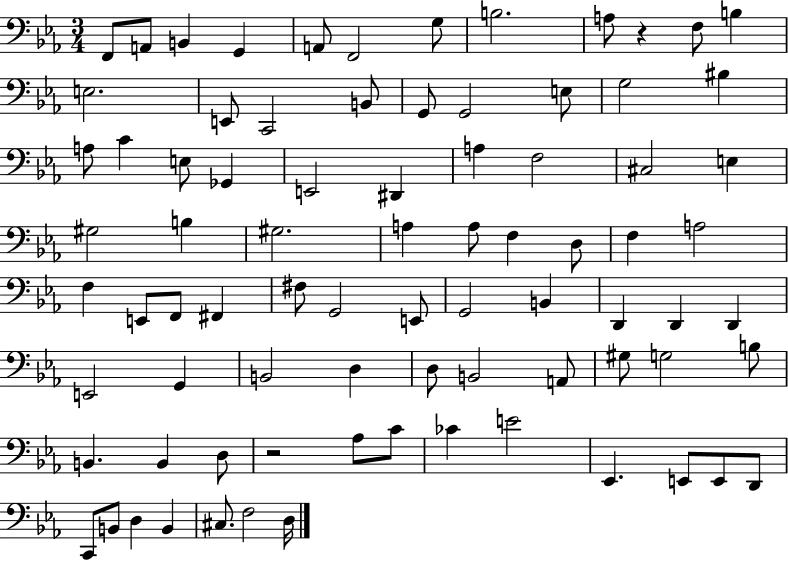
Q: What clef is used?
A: bass